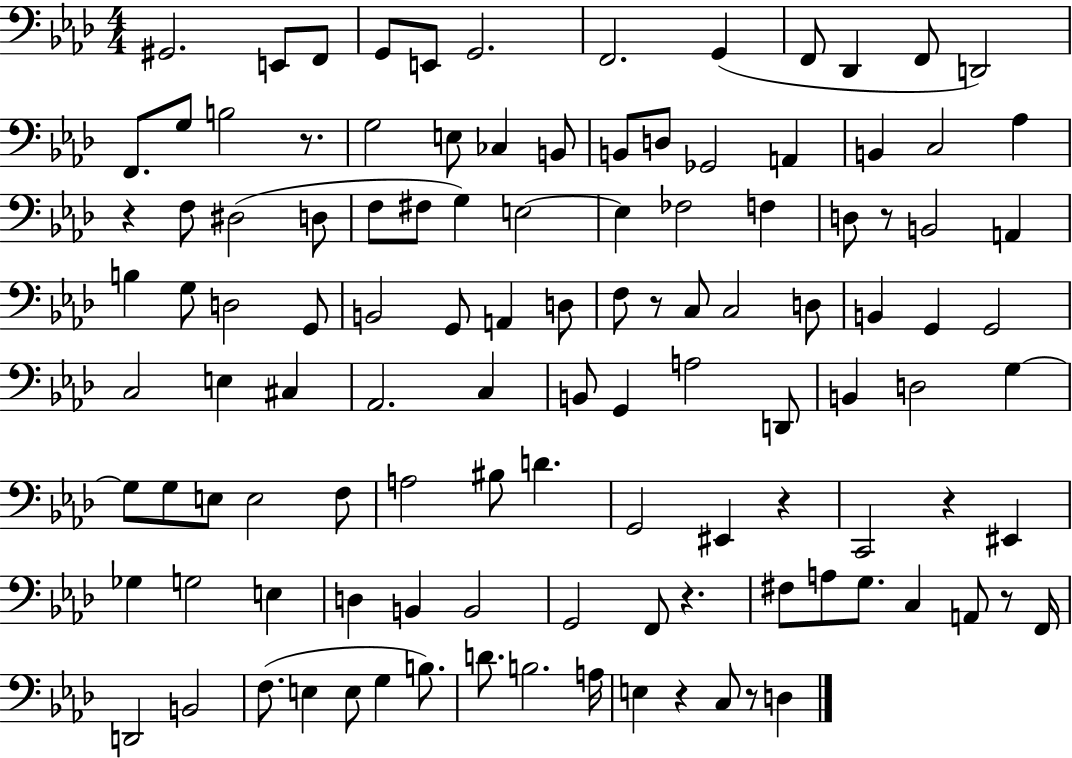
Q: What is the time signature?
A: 4/4